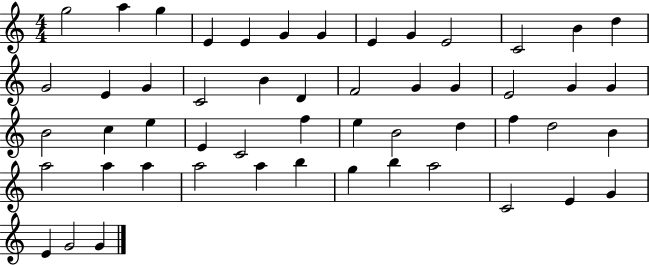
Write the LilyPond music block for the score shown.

{
  \clef treble
  \numericTimeSignature
  \time 4/4
  \key c \major
  g''2 a''4 g''4 | e'4 e'4 g'4 g'4 | e'4 g'4 e'2 | c'2 b'4 d''4 | \break g'2 e'4 g'4 | c'2 b'4 d'4 | f'2 g'4 g'4 | e'2 g'4 g'4 | \break b'2 c''4 e''4 | e'4 c'2 f''4 | e''4 b'2 d''4 | f''4 d''2 b'4 | \break a''2 a''4 a''4 | a''2 a''4 b''4 | g''4 b''4 a''2 | c'2 e'4 g'4 | \break e'4 g'2 g'4 | \bar "|."
}